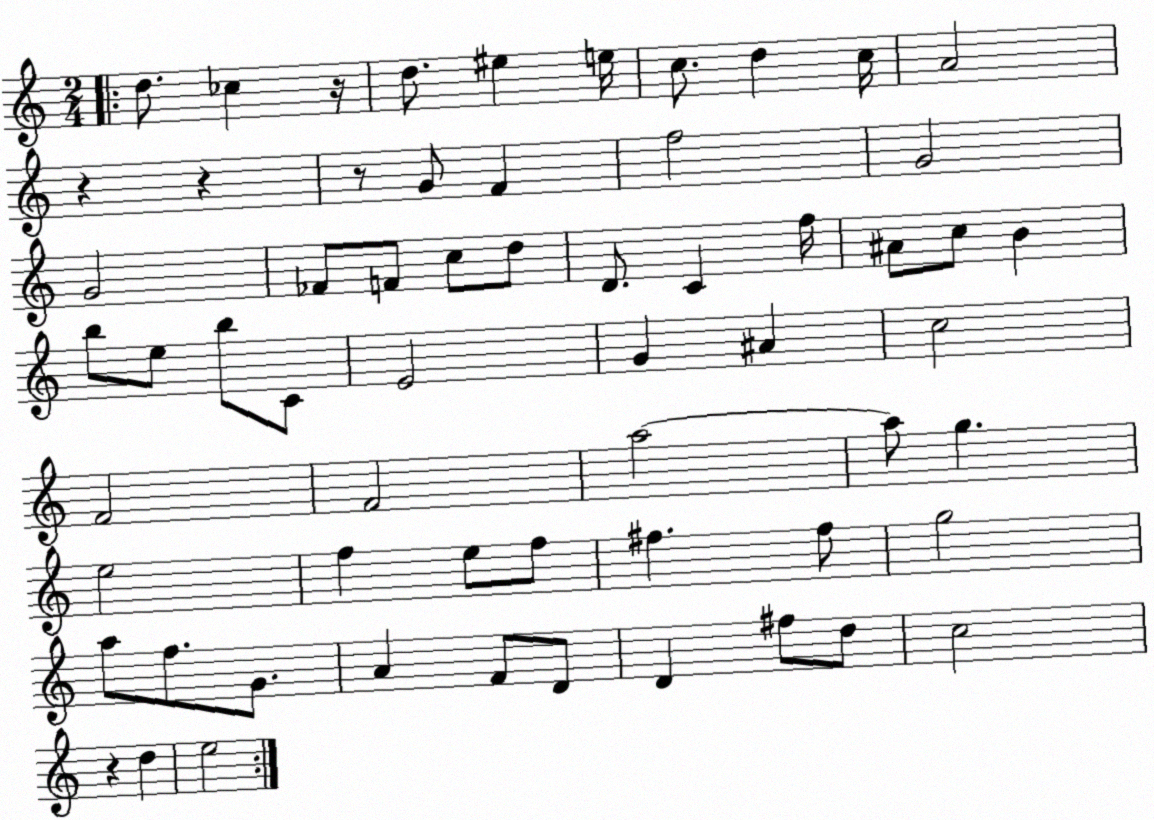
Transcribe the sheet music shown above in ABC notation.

X:1
T:
M:2/4
L:1/8
K:C
|: d3/2 _c2 z/2 | d3/2 ^e2 =e/2 | c3/2 d2 c/2 | A4 |
z2 z2 | z G F2 | f4 | G4 |
G4 | _F =F c d | D3/2 C2 f/2 | ^A c B2 |
b e b C | E4 | G2 ^A2 | c4 |
F4 | F4 | a4- | a g3 |
e4 | f2 e f | ^f3 ^f | g4 |
a f3/2 G3/2 | A2 F D | D2 ^f d | c4 |
z2 d2 | e4 :|